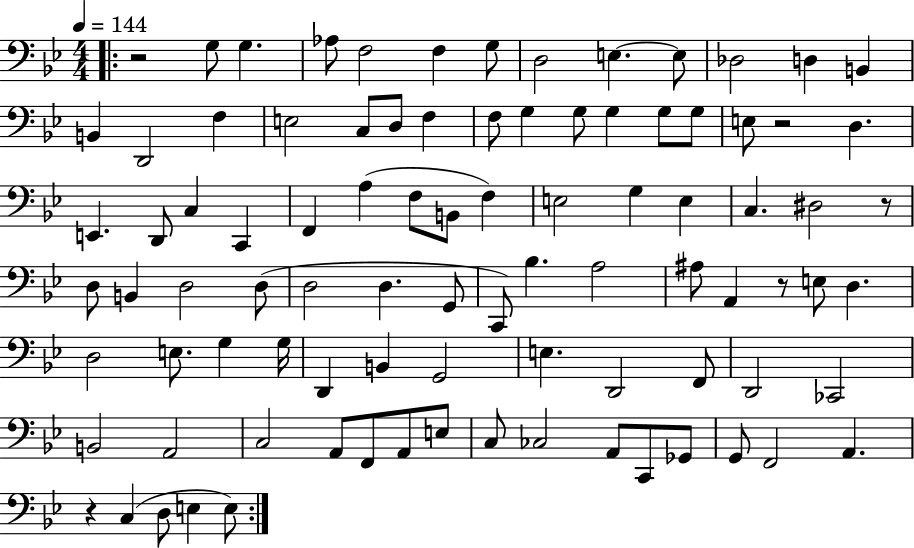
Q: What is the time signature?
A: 4/4